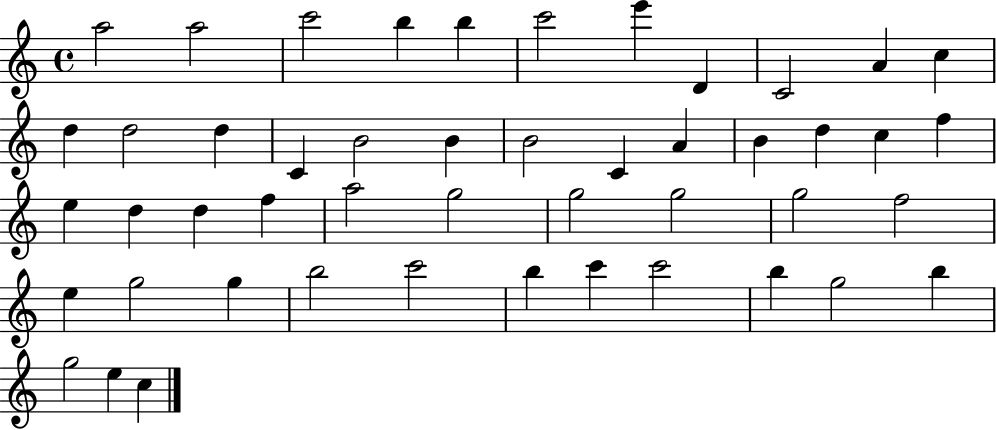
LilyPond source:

{
  \clef treble
  \time 4/4
  \defaultTimeSignature
  \key c \major
  a''2 a''2 | c'''2 b''4 b''4 | c'''2 e'''4 d'4 | c'2 a'4 c''4 | \break d''4 d''2 d''4 | c'4 b'2 b'4 | b'2 c'4 a'4 | b'4 d''4 c''4 f''4 | \break e''4 d''4 d''4 f''4 | a''2 g''2 | g''2 g''2 | g''2 f''2 | \break e''4 g''2 g''4 | b''2 c'''2 | b''4 c'''4 c'''2 | b''4 g''2 b''4 | \break g''2 e''4 c''4 | \bar "|."
}